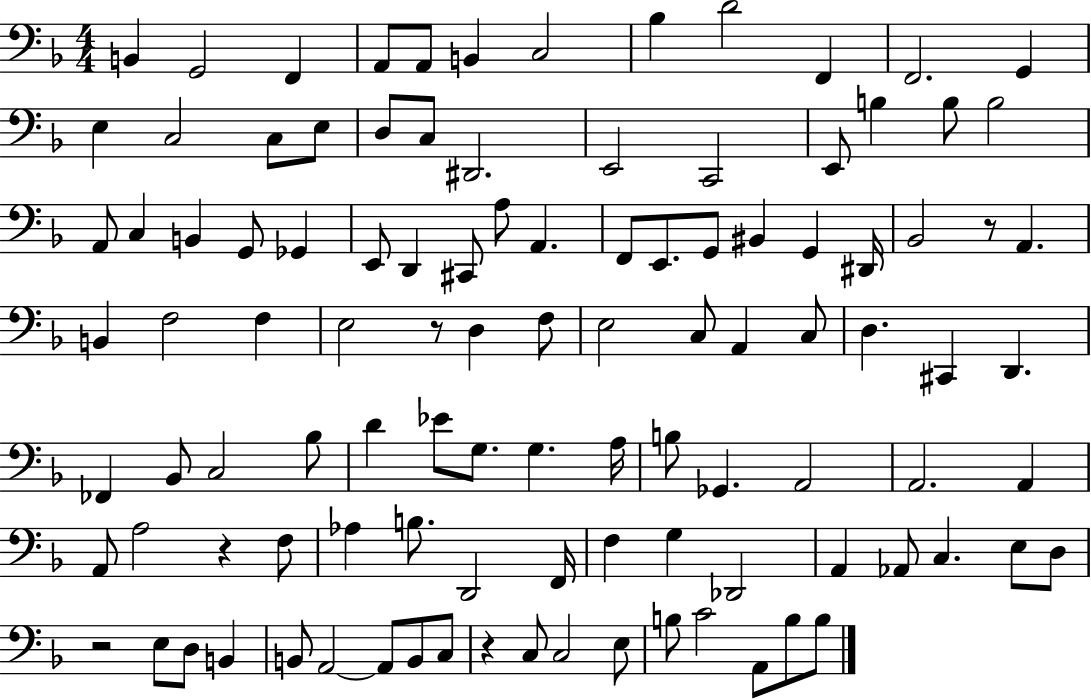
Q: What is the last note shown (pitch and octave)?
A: B3